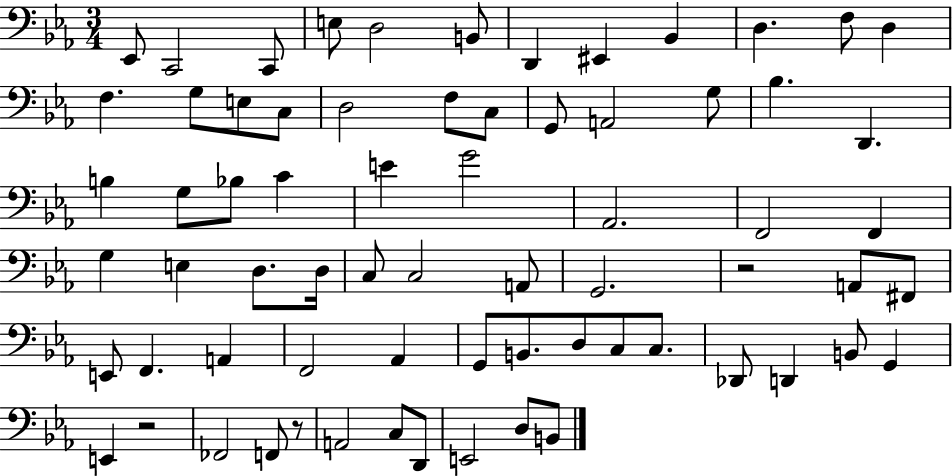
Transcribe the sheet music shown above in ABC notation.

X:1
T:
M:3/4
L:1/8
K:Eb clef=bass
E,, C,,4 C,, | =E, D,4 =B,, | D,,2 ^E,,2 B,,2 | D,3 F, D,2 |
F,3 G, =E, C, | D,4 F, C, | G,, =A,,4 G, | B,3 D,,3 |
=B,2 G, _B, C2 | =E2 G4 | A,,6 | F,,4 F,,2 |
G,2 =E,2 D,3/2 D,/2 | C, C,4 =A,, | G,,6 | z4 =A,, ^F,, |
=E,, F,,3 =A,,2 | F,,4 A,,2 | G,, =B,,3/2 D, C, C,3/2 | _D,, =D,,2 =B,, G,,2 |
=E,,2 z4 | _F,,4 =F,, z | =A,,4 C, D,, | =E,,4 D, =B,, |]